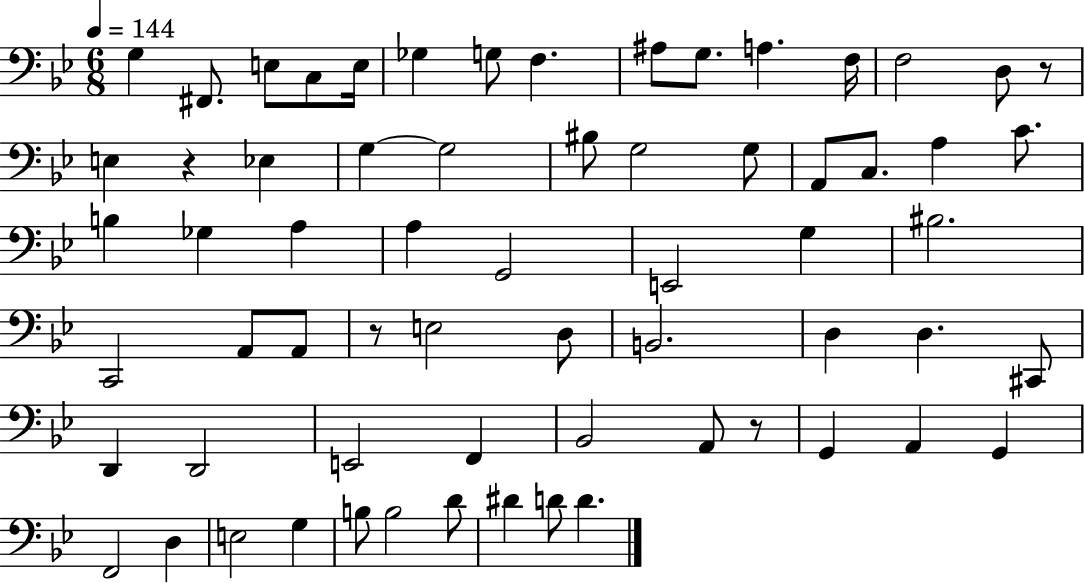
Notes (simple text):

G3/q F#2/e. E3/e C3/e E3/s Gb3/q G3/e F3/q. A#3/e G3/e. A3/q. F3/s F3/h D3/e R/e E3/q R/q Eb3/q G3/q G3/h B#3/e G3/h G3/e A2/e C3/e. A3/q C4/e. B3/q Gb3/q A3/q A3/q G2/h E2/h G3/q B#3/h. C2/h A2/e A2/e R/e E3/h D3/e B2/h. D3/q D3/q. C#2/e D2/q D2/h E2/h F2/q Bb2/h A2/e R/e G2/q A2/q G2/q F2/h D3/q E3/h G3/q B3/e B3/h D4/e D#4/q D4/e D4/q.